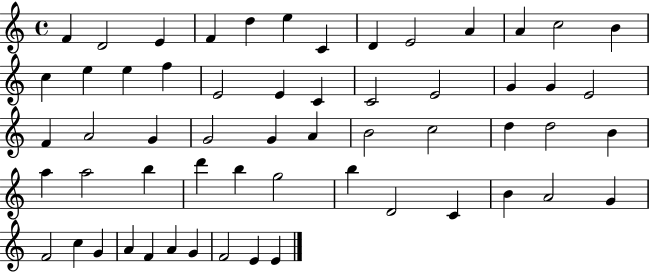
{
  \clef treble
  \time 4/4
  \defaultTimeSignature
  \key c \major
  f'4 d'2 e'4 | f'4 d''4 e''4 c'4 | d'4 e'2 a'4 | a'4 c''2 b'4 | \break c''4 e''4 e''4 f''4 | e'2 e'4 c'4 | c'2 e'2 | g'4 g'4 e'2 | \break f'4 a'2 g'4 | g'2 g'4 a'4 | b'2 c''2 | d''4 d''2 b'4 | \break a''4 a''2 b''4 | d'''4 b''4 g''2 | b''4 d'2 c'4 | b'4 a'2 g'4 | \break f'2 c''4 g'4 | a'4 f'4 a'4 g'4 | f'2 e'4 e'4 | \bar "|."
}